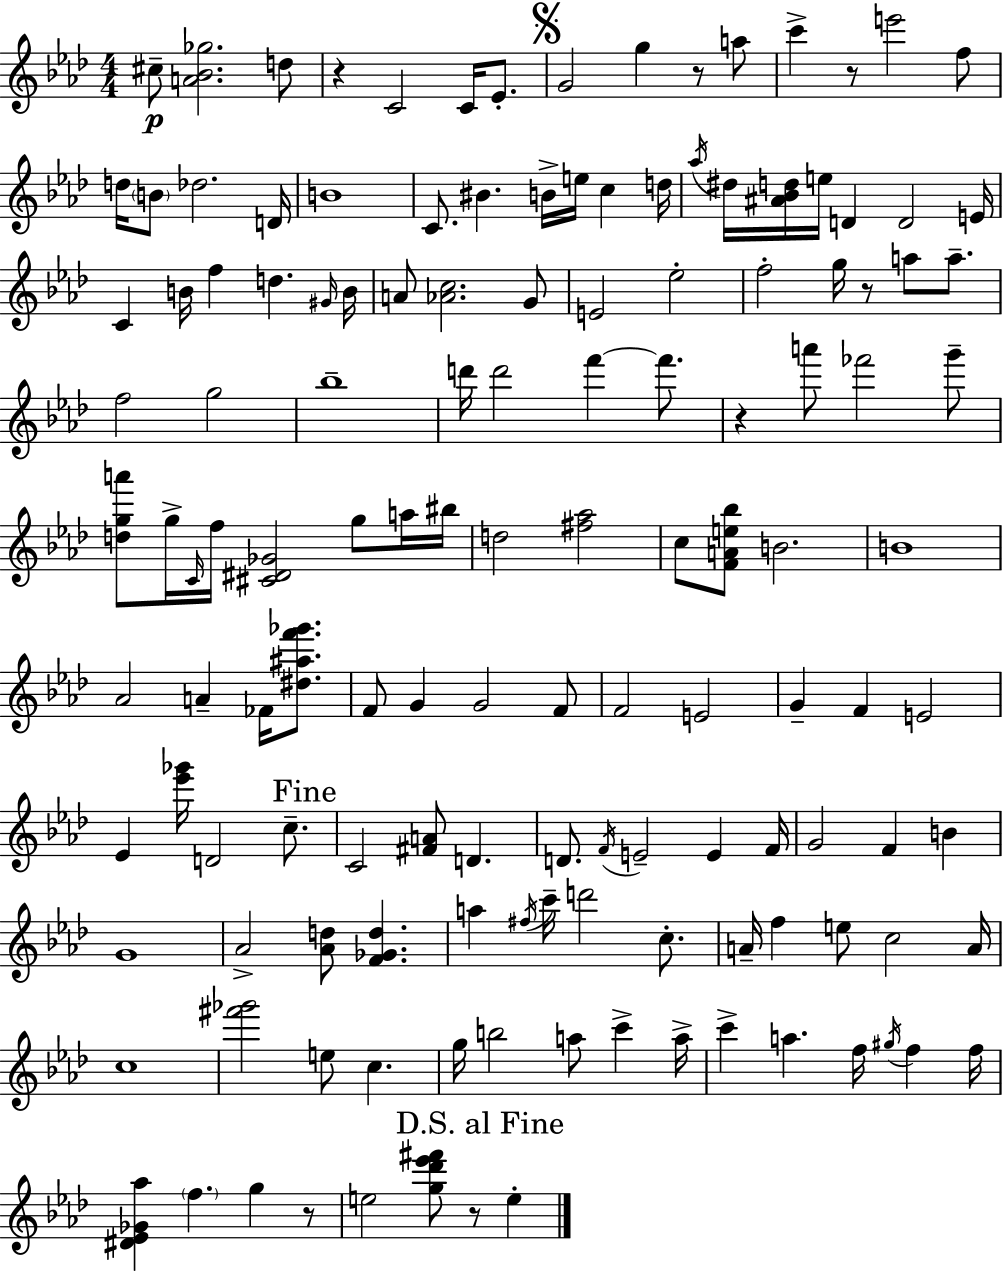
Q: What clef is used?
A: treble